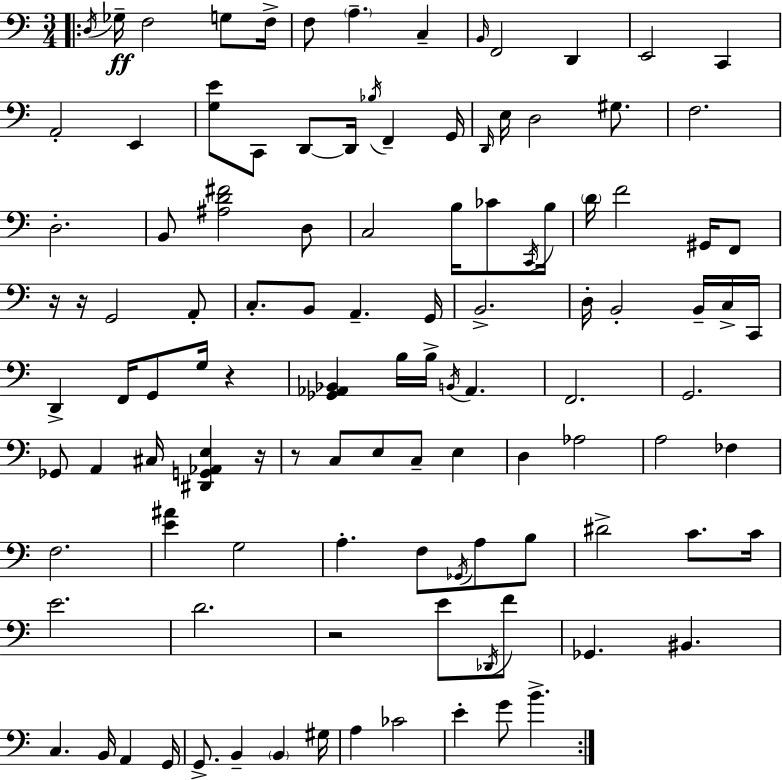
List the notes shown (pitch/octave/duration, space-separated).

{D3/s} Gb3/s F3/h G3/e F3/s F3/e A3/q. C3/q {B2/s} F2/h D2/q E2/h C2/q A2/h E2/q [G3,E4]/e C2/e D2/e D2/s {Bb3/s} F2/q G2/s {D2/s} E3/s D3/h G#3/e. F3/h. D3/h. B2/e [A#3,D4,F#4]/h D3/e C3/h B3/s Cb4/e {C2/s} B3/s D4/s F4/h G#2/s F2/e R/s R/s G2/h A2/e C3/e. B2/e A2/q. G2/s B2/h. D3/s B2/h B2/s C3/s C2/s D2/q F2/s G2/e G3/s R/q [Gb2,Ab2,Bb2]/q B3/s B3/s {B2/s} Ab2/q. F2/h. G2/h. Gb2/e A2/q C#3/s [D#2,G2,Ab2,E3]/q R/s R/e C3/e E3/e C3/e E3/q D3/q Ab3/h A3/h Fb3/q F3/h. [E4,A#4]/q G3/h A3/q. F3/e {Gb2/s} A3/e B3/e D#4/h C4/e. C4/s E4/h. D4/h. R/h E4/e {Db2/s} F4/e Gb2/q. B#2/q. C3/q. B2/s A2/q G2/s G2/e. B2/q B2/q G#3/s A3/q Cb4/h E4/q G4/e B4/q.